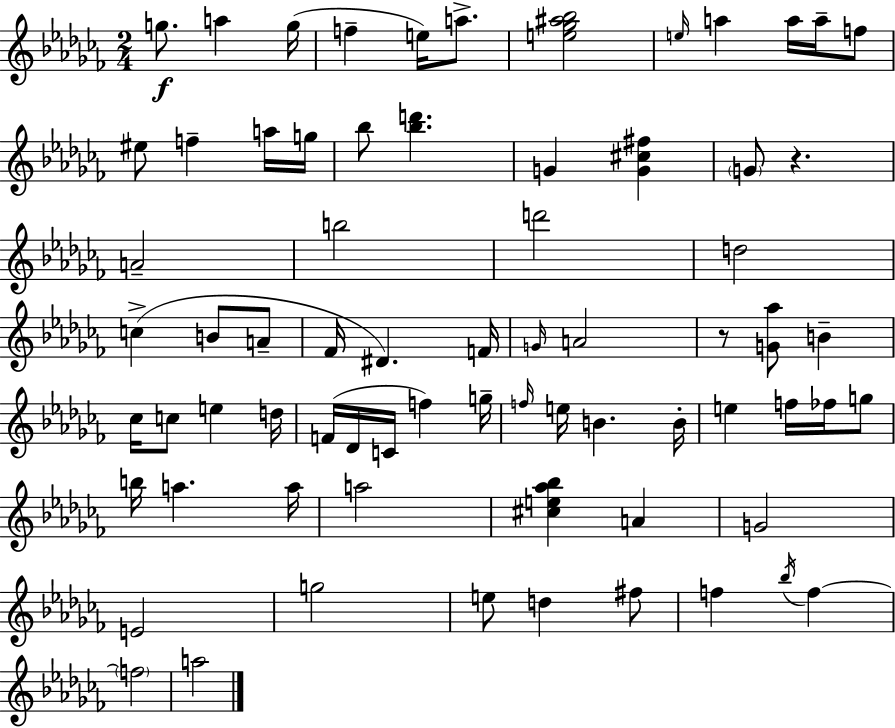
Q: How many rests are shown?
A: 2